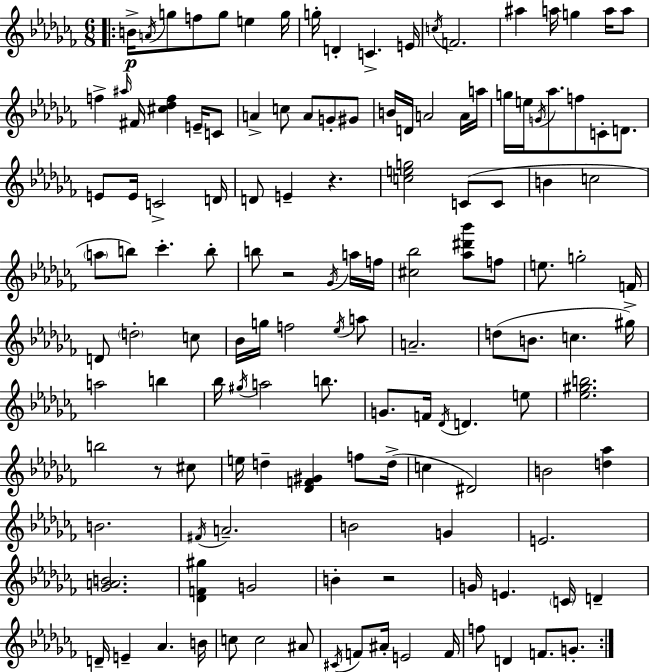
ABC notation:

X:1
T:
M:6/8
L:1/8
K:Abm
|: !p!!accent!=B/2 {/=A/2} =g =f =g =e2 =g/2 | .=g/2 .=D2 !accent!=C3 =E/2 | {/=c/2} =F6 | ^a2 =a/2 =g2 =a/2 =a |
!accent!=f2 {^a/2} ^F/2 [^cd=f]2 !tenuto!=E/2 =C | !accent!=A2 =c =A .=G ^G | =B/2 =D/2 =A4 =A/2 =a/2 | =g/2 =e/2 {/=G/2} a3/2 =f .=C =D3/2 |
=E =E/2 !accent!=C4 =D/2 | =D !tenuto!=E2 z3 | [=c=e=g]4 (=C =C | =B2 =c4 |
=a =b) .c'3 .=b | =b z4 {/G/2} =a/2 =f/2 | [^cb]4 [a^d'b'] =f | =e3/2 .=g4 =F/2 |
=D .=d4 =c | B/2 =g/2 =f4 {/e/2} =a | !tenuto!=A6 | (=d =B3/2 =c3 !accent!^g/2) |
=a4 =b2 | b/2 {/^g/2} =a4 =b3/2 | =G3/2 =F/2 {/D/2} =D3 =e | [e^g=b]6 |
=b4 z ^c | =e/2 !tenuto!=d2 [_D=F^G]2 =f (!accent!=d/2 | =c2 ^D4) | =B4 [=da]2 |
=B6 | {/^F/2} !tenuto!=A6 | =B4 =G2 | =E6 |
[G=A=B]6 | [D=F^g]2 =G4 | .=B2 z4 | =G/2 =E3 =C/2 !tenuto!=D2 |
!tenuto!=D/2 !tenuto!=E2 A3 =B/2 | =c =c4 ^A | {/^C/2} =F .^A/2 =E4 =F/2 | =f =D2 =F3/2 .=G3/2 :|